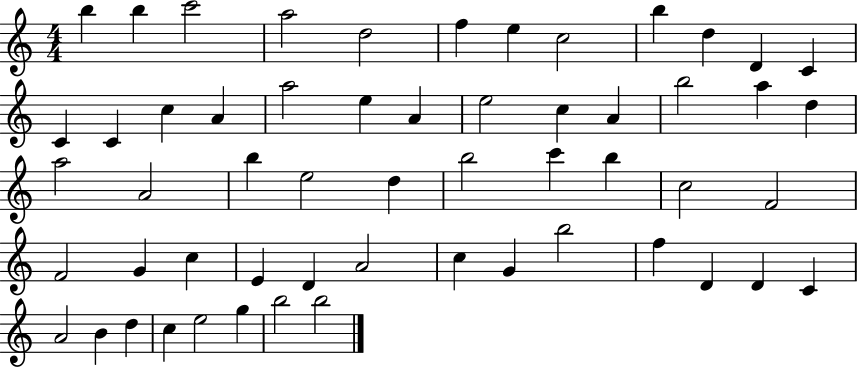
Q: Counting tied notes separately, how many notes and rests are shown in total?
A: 56